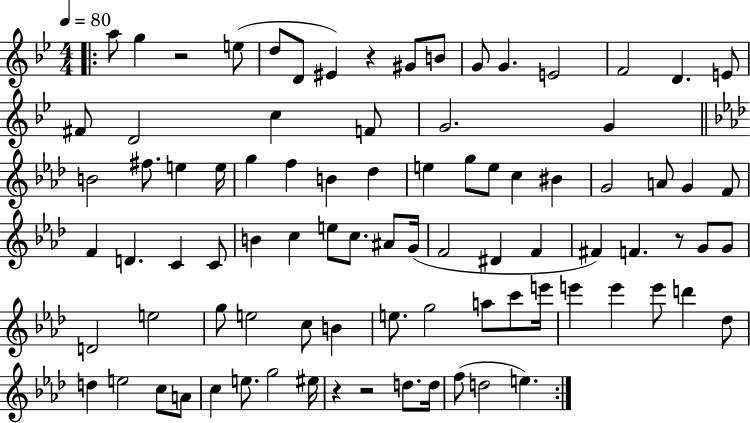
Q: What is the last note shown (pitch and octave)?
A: E5